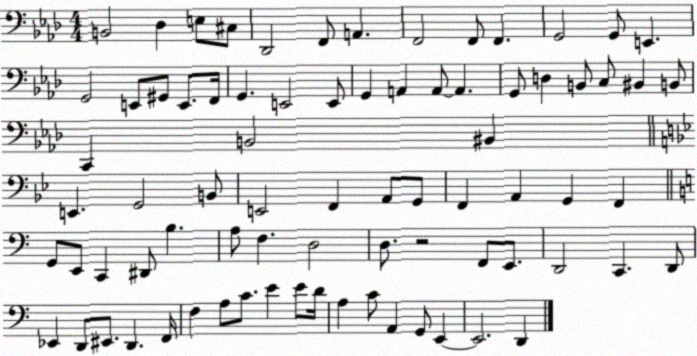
X:1
T:
M:4/4
L:1/8
K:Ab clef=bass
=B,,4 D,2 =E, ^C, | D,,4 F,, =A,,3 | F,,4 F,, F,,3 | G,,4 G,, =E,,3 |
G,,4 =E,, ^G,, =E,,3/2 F,,/2 | G,,3 =E,,4 =E,, | G,,2 =A,,2 =A,,- =A,,3 | G,, =D,2 =B,, C, ^B,,2 =B,, |
C,,2 =B,,4 ^B,,2 ||
K:Gm clef=bass
=E,,3 G,,4 =B,, | =E,,4 F,,2 A,, G,, | F,,2 A,,2 G,,2 F,,2 ||
K:C clef=bass
G,, E,, C,,2 ^D,, B,3 | A, F,3 D,4 | D,3/2 z4 F,, E,,3/2 | D,,4 C,,3 D,, |
_E,,2 D,, ^E,,3/2 D,,3 F,,/2 | F,2 A, C3/2 E2 E D/2 | A,2 C A,,2 G,, E,,2- | E,,6 D,,2 |]